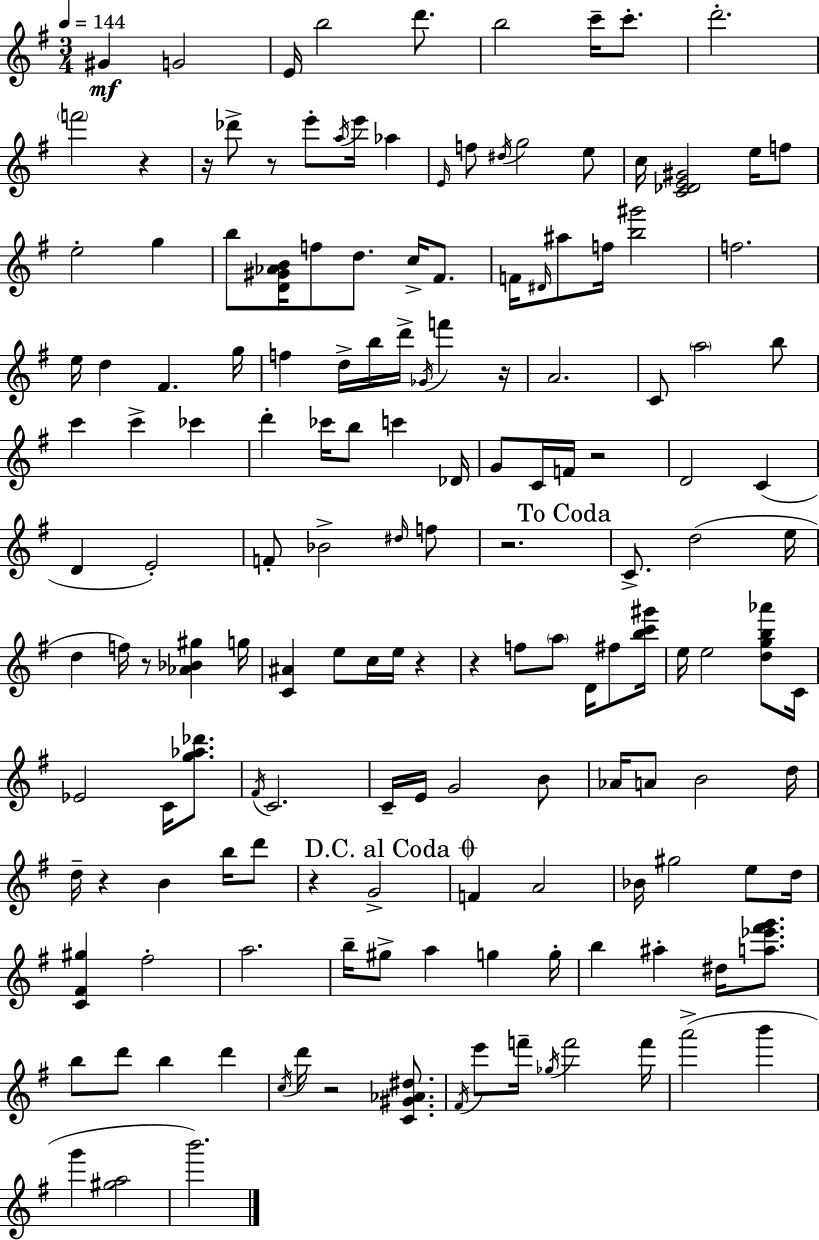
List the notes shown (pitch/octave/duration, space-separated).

G#4/q G4/h E4/s B5/h D6/e. B5/h C6/s C6/e. D6/h. F6/h R/q R/s Db6/e R/e E6/e {A5/s} E6/s Ab5/q {E4/s} F5/e {D#5/s} G5/h E5/e C5/s [C4,Db4,E4,G#4]/h E5/s F5/e E5/h G5/q B5/e [D4,G#4,Ab4,B4]/s F5/e D5/e. C5/s F#4/e. F4/s {D#4/s} A#5/e F5/s [B5,G#6]/h F5/h. E5/s D5/q F#4/q. G5/s F5/q D5/s B5/s D6/s {Gb4/s} F6/q R/s A4/h. C4/e A5/h B5/e C6/q C6/q Cb6/q D6/q Cb6/s B5/e C6/q Db4/s G4/e C4/s F4/s R/h D4/h C4/q D4/q E4/h F4/e Bb4/h {D#5/s} F5/e R/h. C4/e. D5/h E5/s D5/q F5/s R/e [Ab4,Bb4,G#5]/q G5/s [C4,A#4]/q E5/e C5/s E5/s R/q R/q F5/e A5/e D4/s F#5/e [B5,C6,G#6]/s E5/s E5/h [D5,G5,B5,Ab6]/e C4/s Eb4/h C4/s [G5,Ab5,Db6]/e. {F#4/s} C4/h. C4/s E4/s G4/h B4/e Ab4/s A4/e B4/h D5/s D5/s R/q B4/q B5/s D6/e R/q G4/h F4/q A4/h Bb4/s G#5/h E5/e D5/s [C4,F#4,G#5]/q F#5/h A5/h. B5/s G#5/e A5/q G5/q G5/s B5/q A#5/q D#5/s [A5,Eb6,F#6,G6]/e. B5/e D6/e B5/q D6/q {C5/s} D6/s R/h [C4,G#4,Ab4,D#5]/e. {F#4/s} E6/e F6/s {Gb5/s} F6/h F6/s A6/h B6/q G6/q [G#5,A5]/h B6/h.